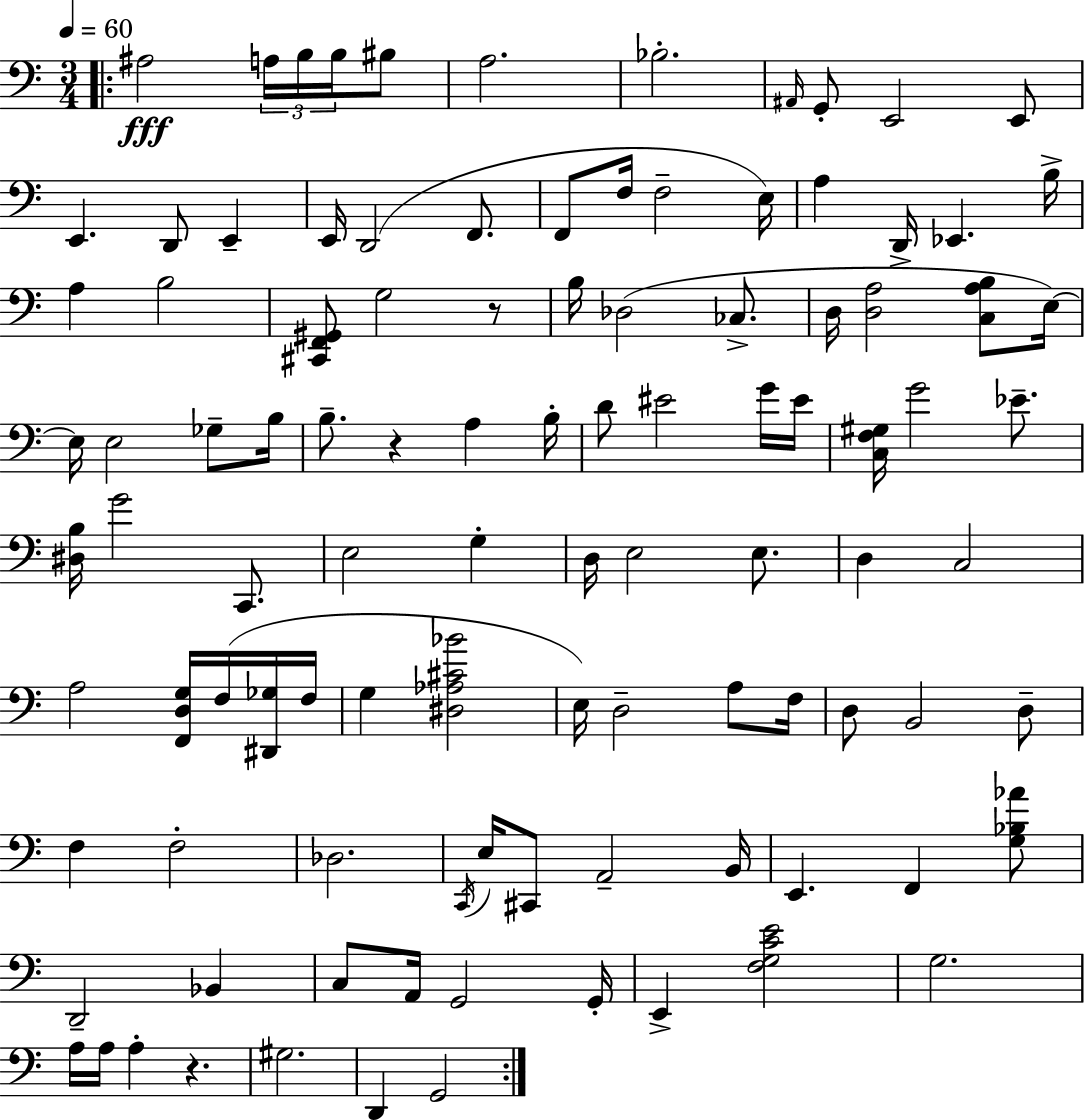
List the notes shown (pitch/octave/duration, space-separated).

A#3/h 3(A3/s B3/s B3/s) B#3/e A3/h. Bb3/h. {A#2/s} G2/e E2/h E2/e E2/q. D2/e E2/q E2/s D2/h F2/e. F2/e F3/s F3/h E3/s A3/q D2/s Eb2/q. B3/s A3/q B3/h [C#2,F2,G#2]/e G3/h R/e B3/s Db3/h Cb3/e. D3/s [D3,A3]/h [C3,A3,B3]/e E3/s E3/s E3/h Gb3/e B3/s B3/e. R/q A3/q B3/s D4/e E#4/h G4/s E#4/s [C3,F3,G#3]/s G4/h Eb4/e. [D#3,B3]/s G4/h C2/e. E3/h G3/q D3/s E3/h E3/e. D3/q C3/h A3/h [F2,D3,G3]/s F3/s [D#2,Gb3]/s F3/s G3/q [D#3,Ab3,C#4,Bb4]/h E3/s D3/h A3/e F3/s D3/e B2/h D3/e F3/q F3/h Db3/h. {C2/s} E3/s C#2/e A2/h B2/s E2/q. F2/q [G3,Bb3,Ab4]/e D2/h Bb2/q C3/e A2/s G2/h G2/s E2/q [F3,G3,C4,E4]/h G3/h. A3/s A3/s A3/q R/q. G#3/h. D2/q G2/h